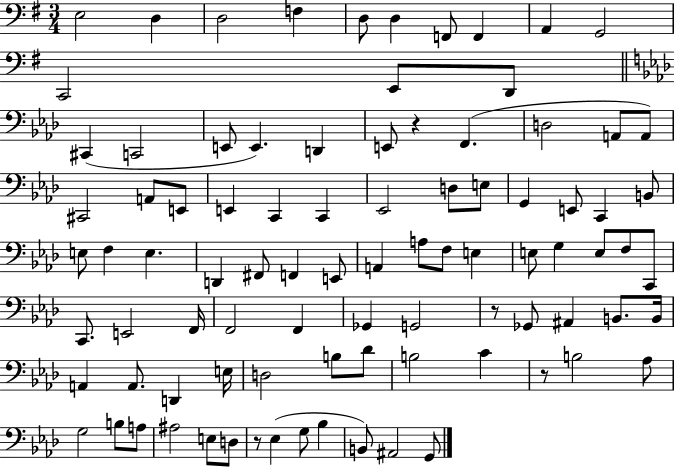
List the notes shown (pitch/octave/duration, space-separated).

E3/h D3/q D3/h F3/q D3/e D3/q F2/e F2/q A2/q G2/h C2/h E2/e D2/e C#2/q C2/h E2/e E2/q. D2/q E2/e R/q F2/q. D3/h A2/e A2/e C#2/h A2/e E2/e E2/q C2/q C2/q Eb2/h D3/e E3/e G2/q E2/e C2/q B2/e E3/e F3/q E3/q. D2/q F#2/e F2/q E2/e A2/q A3/e F3/e E3/q E3/e G3/q E3/e F3/e C2/e C2/e. E2/h F2/s F2/h F2/q Gb2/q G2/h R/e Gb2/e A#2/q B2/e. B2/s A2/q A2/e. D2/q E3/s D3/h B3/e Db4/e B3/h C4/q R/e B3/h Ab3/e G3/h B3/e A3/e A#3/h E3/e D3/e R/e Eb3/q G3/e Bb3/q B2/e A#2/h G2/e